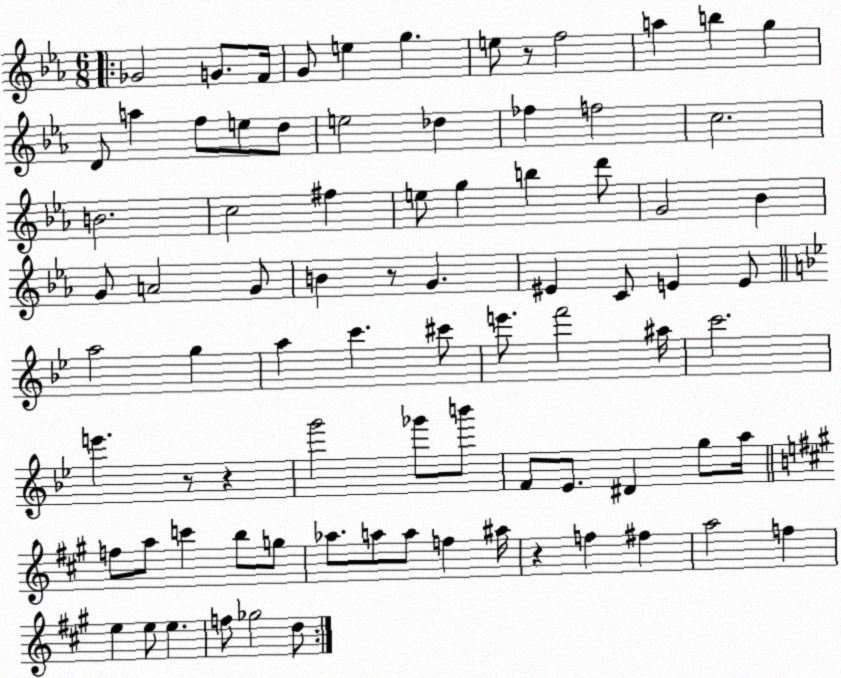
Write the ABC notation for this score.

X:1
T:
M:6/8
L:1/8
K:Eb
|: _G4 =G3/2 F/2 | G =e2 g3 | =e z f4 | =a2 =b2 g2 |
D =a2 f =e d | =e4 _d2 | _f2 =f4 | c6 |
=B6 | c4 ^f2 | =e g2 =b2 d' | G4 B2 |
G =A4 G | =B2 z G3 | ^E2 C =E2 =E ||
K:Bb
a4 g2 | a2 c'3 ^c' | =e'3/2 f'4 ^a/2 | c'6 |
=e'3 z z2 | g'4 _g' =b' | F E3/2 ^D2 g a/2 ||
K:A
=f a =c'2 b =g | _a3/2 =a =a =f2 ^a/2 | z2 =f2 ^f2 | a4 =f2 |
e2 e e3 | =f _g4 d :|